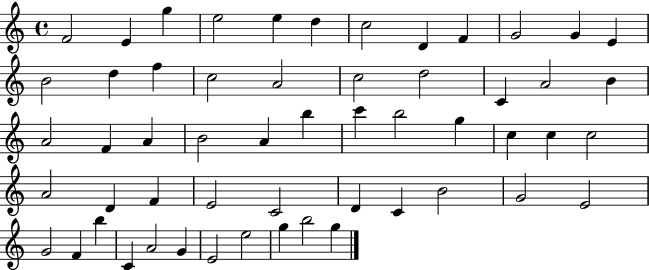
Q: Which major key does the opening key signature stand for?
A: C major